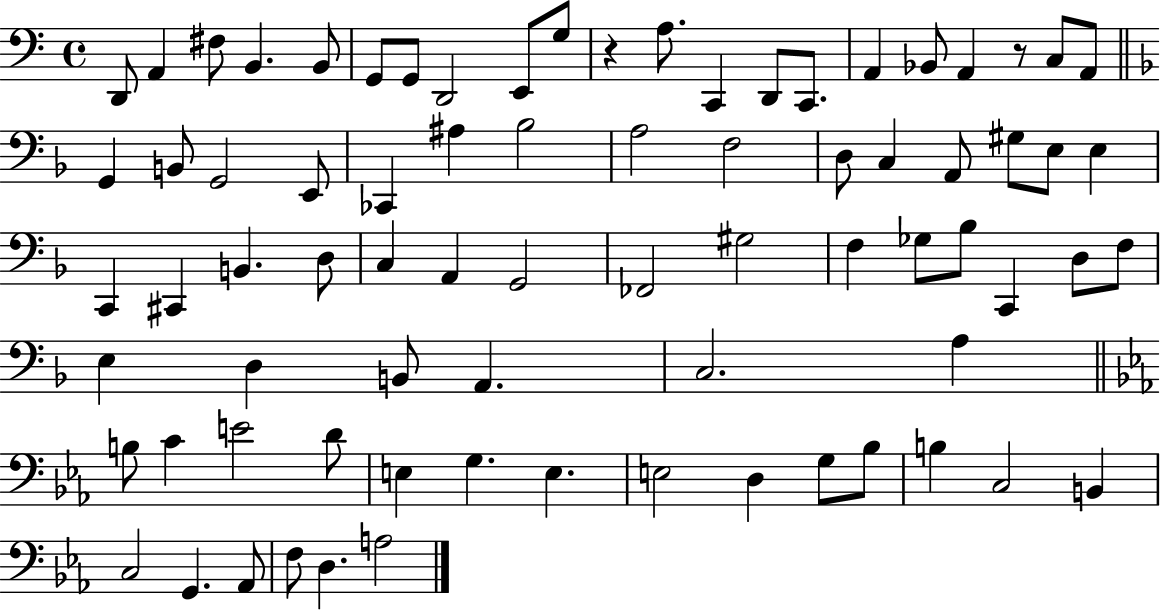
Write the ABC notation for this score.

X:1
T:
M:C
L:1/8
K:C clef=bass
D,, A,,2 ^F, B,,3 B,, | G,, G,, D,,4 E,, G, | z2 A,3/2 C,,2 D,, C,,3/2 | A,,2 _B,, A,,2 z C, A,, ||
K:Dm clef=bass
G,,2 =B,, G,,4 E,, | _C,,2 ^A,2 B,4 | A,4 F,4 | D, C,2 A,, ^G, E, E,2 |
C,,2 ^C,,2 =B,,3 D, | C,2 A,,2 G,,4 | _F,,4 ^G,4 | F,2 _G, B, C,,2 D, F, |
E,2 D,2 =B,, A,,3 | C,6 A,2 ||
K:Eb clef=bass
=B, C2 =E4 D | =E,2 G,3 =E,3 | =E,4 D,2 G, B, | =B,2 C,4 =B,,2 |
C,4 G,,3 A,, | F, D,3 =A,4 |]